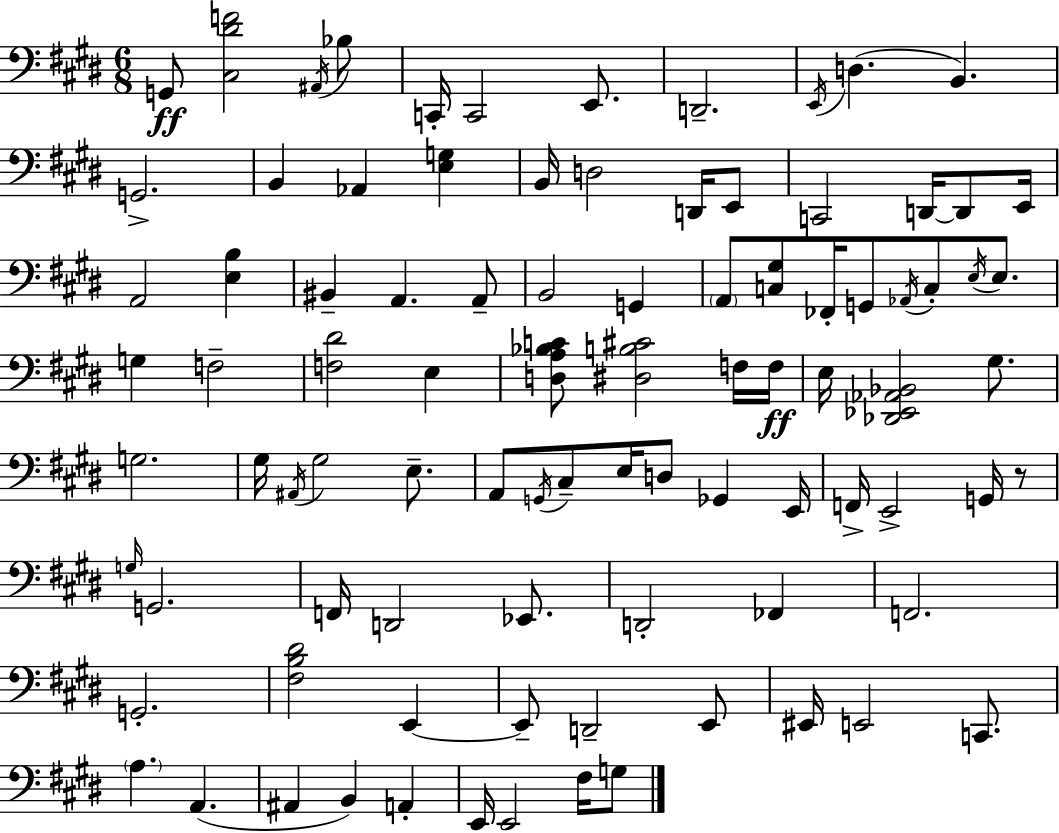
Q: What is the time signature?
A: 6/8